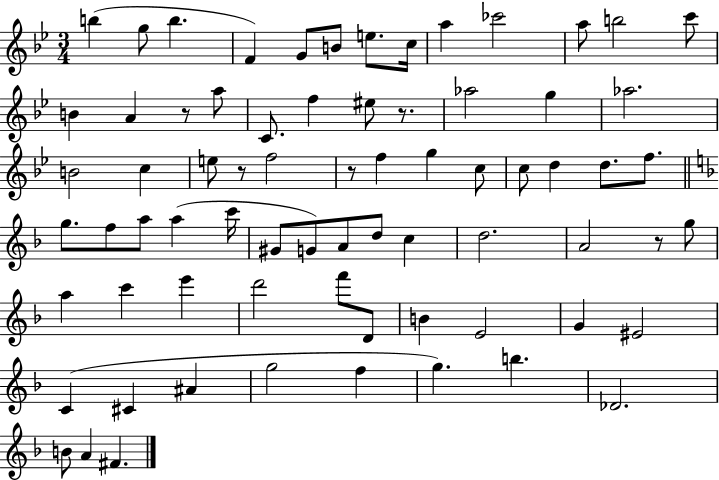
{
  \clef treble
  \numericTimeSignature
  \time 3/4
  \key bes \major
  b''4( g''8 b''4. | f'4) g'8 b'8 e''8. c''16 | a''4 ces'''2 | a''8 b''2 c'''8 | \break b'4 a'4 r8 a''8 | c'8. f''4 eis''8 r8. | aes''2 g''4 | aes''2. | \break b'2 c''4 | e''8 r8 f''2 | r8 f''4 g''4 c''8 | c''8 d''4 d''8. f''8. | \break \bar "||" \break \key f \major g''8. f''8 a''8 a''4( c'''16 | gis'8 g'8) a'8 d''8 c''4 | d''2. | a'2 r8 g''8 | \break a''4 c'''4 e'''4 | d'''2 f'''8 d'8 | b'4 e'2 | g'4 eis'2 | \break c'4( cis'4 ais'4 | g''2 f''4 | g''4.) b''4. | des'2. | \break b'8 a'4 fis'4. | \bar "|."
}